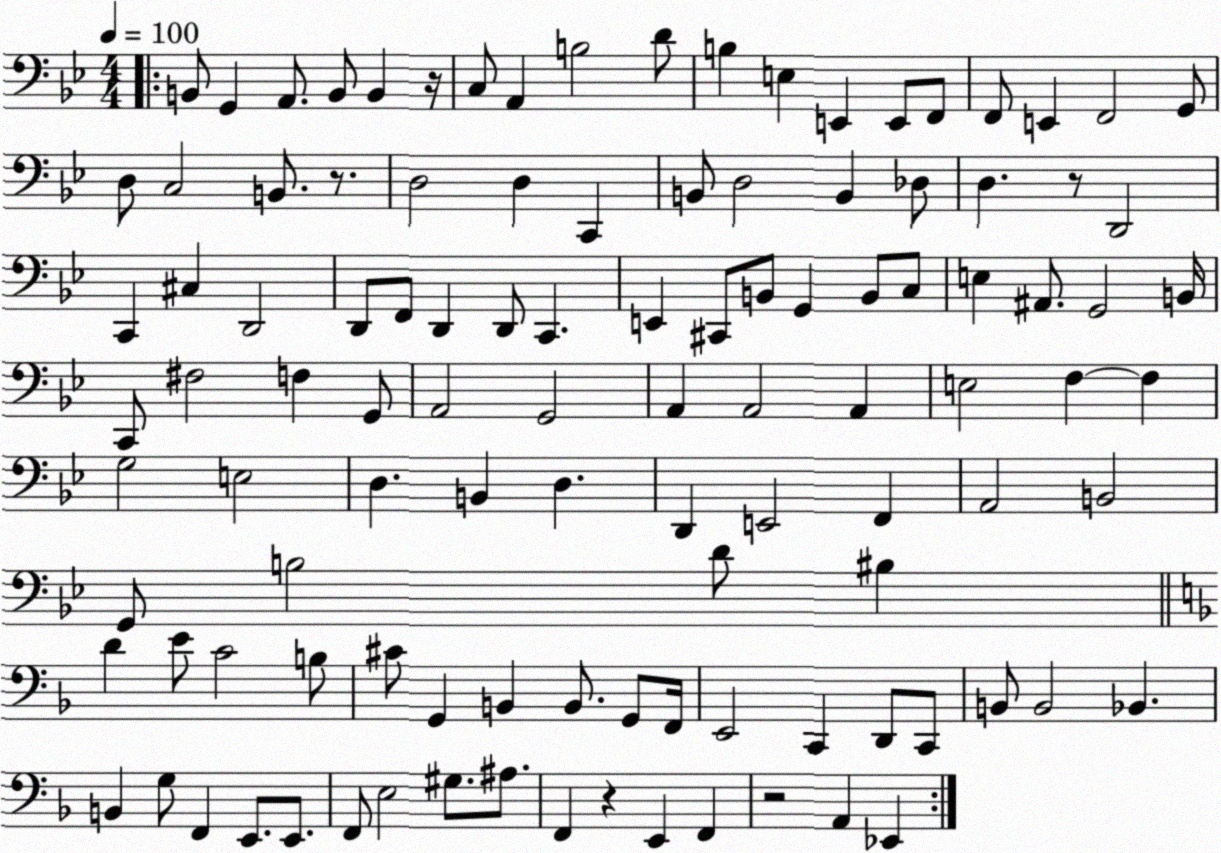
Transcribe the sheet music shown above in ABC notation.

X:1
T:
M:4/4
L:1/8
Q:1/4=100
K:Bb clef=bass
|: =B,, G,,2 A,,3/2 =B,, =B,,2 z/2 | C, A,,2 =B,4 D | =B,2 =E,2 =E,,2 =E,, F,, | F,, =E,,2 F,,4 G,, |
D, C,4 =B,,3/2 z3/2 | D,4 D,2 C,,2 | =B,, D,4 =B,,2 _D, | D,3 z D,,4 |
C,,2 ^C,2 D,,4 | D,, F,, D,,2 D,, C,,3 | =E,,2 ^C,, =B,, G,,2 =B,, =C, | =E,2 ^A,,3/2 G,,4 =B,,/2 |
C,, ^F,4 =F,2 G,, | A,,4 G,,4 | A,,2 A,,4 A,,2 | =E,4 F,2- F,2 |
G,4 =E,4 | D,3 =B,,2 D,3 | D,,2 =E,,4 F,,2 | A,,4 =B,,4 |
G,, =B,4 D ^B,2 ||
K:F clef=bass
D2 E C4 =B, | ^C G,,2 =B,,2 =B,,3/2 G,, F,,/2 | E,,4 C,,2 D,, C,, | =B,, =B,,4 _B,,3 |
=B,,2 G, F,,2 E,,3/2 E,,3/2 | F,, E,4 ^G,3/2 ^A,3/2 | F,,2 z2 E,,2 F,,2 | z4 A,,2 _E,,2 :|